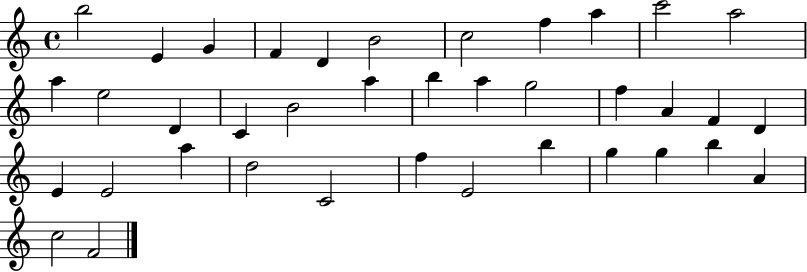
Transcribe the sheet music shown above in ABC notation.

X:1
T:
M:C
L:1/8
K:C
b4 E2 G2 | F2 D2 B4 | c4 f2 a2 | c'4 a4 |
a2 e4 D2 | C2 B4 a2 | b2 a2 g4 | f2 A2 F2 D2 |
E2 E4 a2 | d4 C4 | f2 E4 b2 | g2 g2 b2 A2 |
c4 F4 |]